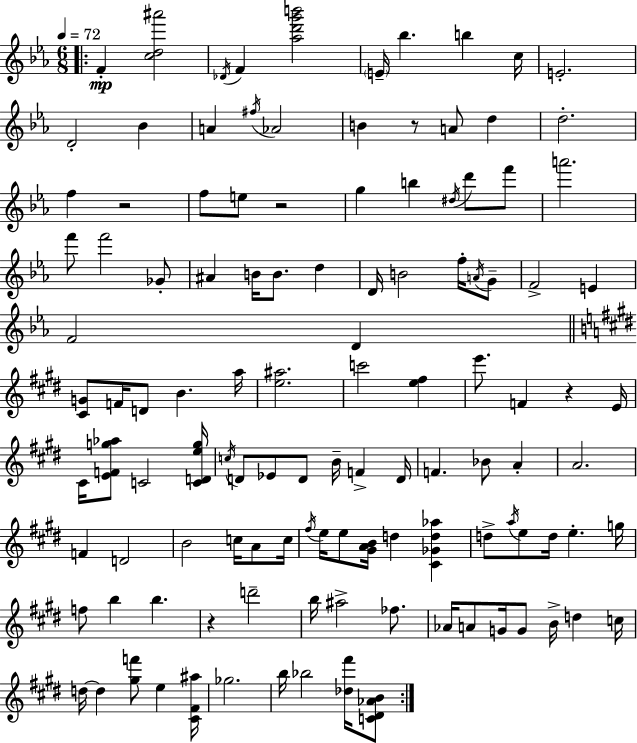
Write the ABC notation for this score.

X:1
T:
M:6/8
L:1/8
Q:1/4=72
K:Cm
|: !mp!.F2 [cd^a']4 | {/_D/2} F2 [a=d'g'=b']4 | !tenuto!=E/2 b3 =b2 c/2 | .=E6 |
.D4 B2 | =A2 {/^f/2} _A4 | =B2 z =A d2 | .d6 |
f2 z4 | f =e z4 | g2 =b2 {/^d/2} =d' f' | =a'6 |
f' f'4 ._G | ^A2 =B/2 =B3/2 d2 | D/2 =B4 .f/2 {/=A/2} !tenuto!G | !accent!F4 =E2 |
F4 D2 ||
K:E
[C=G] =F/2 =D B3 a/2 | [e^a]6 | =c'4 [ef]2 | e'3/2 =F2 z2 E/2 |
C/2 [E=F=g_a] =C4 [=C=De=g]/2 | {/=c/2} =D _E =D !tenuto!B/2 !accent!=F2 =D/2 | =F3 _B .A2 | A6 |
=F2 =D4 | B4 =c/2 A =c/2 | {/f/2} e/2 e [GAB]/2 =d2 [C_G=d_a]2 | !accent!=d {/a/2} e =d/2 .e3 =g/2 |
=f b2 b3 | z2 !tenuto!=d'4 | b/2 !accent!^a4 _f3/2 | _A/2 =A =G/2 =G !accent!B/2 =d2 =c/2 |
=d/2- =d2 [g=f'] e2 [C^F^a]/2 | _g6 | b/2 _b4 [_df']/2 [=C^D_A=B] :|